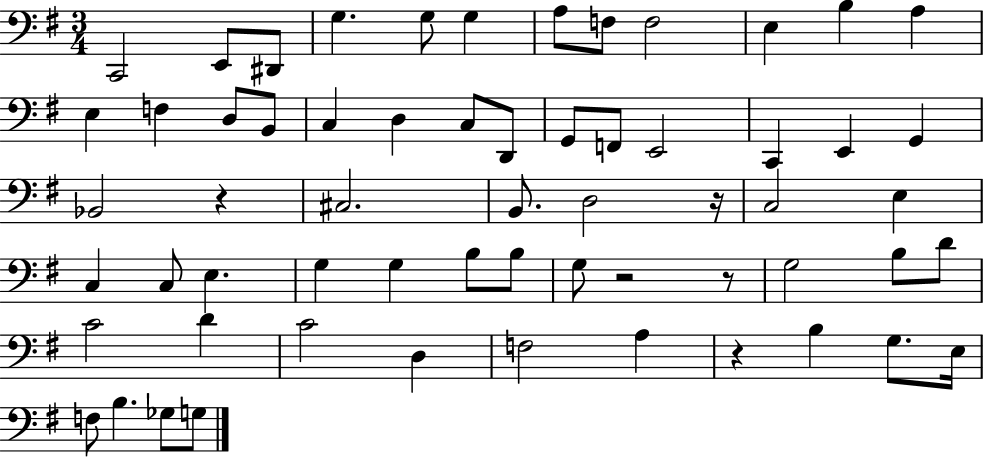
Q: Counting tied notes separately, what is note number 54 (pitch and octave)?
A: B3